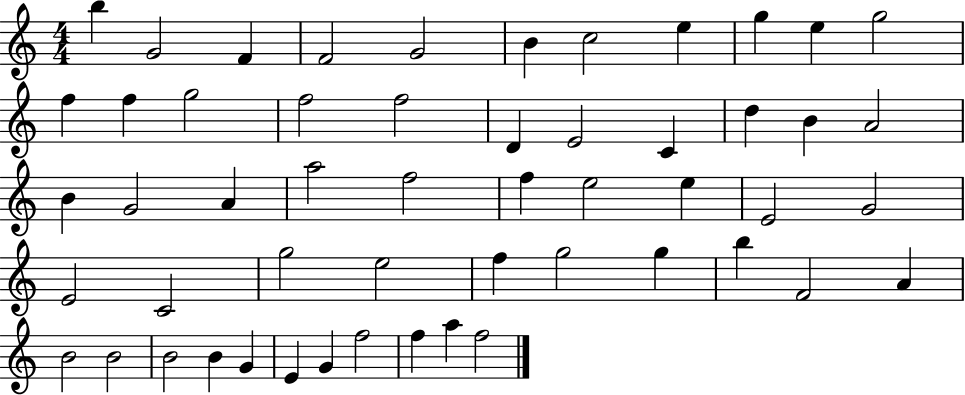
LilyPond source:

{
  \clef treble
  \numericTimeSignature
  \time 4/4
  \key c \major
  b''4 g'2 f'4 | f'2 g'2 | b'4 c''2 e''4 | g''4 e''4 g''2 | \break f''4 f''4 g''2 | f''2 f''2 | d'4 e'2 c'4 | d''4 b'4 a'2 | \break b'4 g'2 a'4 | a''2 f''2 | f''4 e''2 e''4 | e'2 g'2 | \break e'2 c'2 | g''2 e''2 | f''4 g''2 g''4 | b''4 f'2 a'4 | \break b'2 b'2 | b'2 b'4 g'4 | e'4 g'4 f''2 | f''4 a''4 f''2 | \break \bar "|."
}